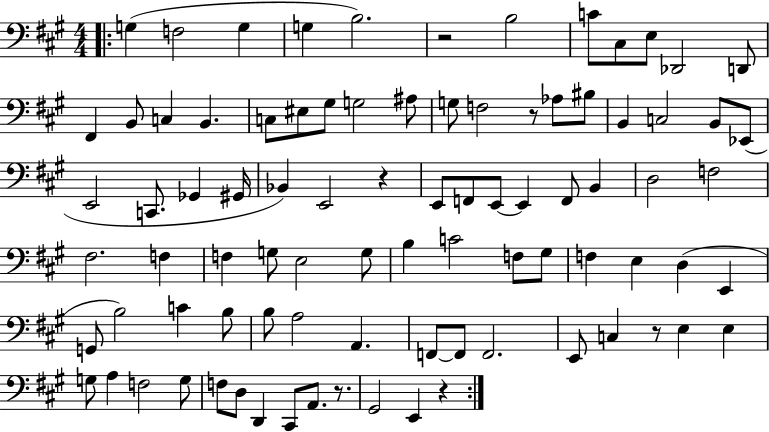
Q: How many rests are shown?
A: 6